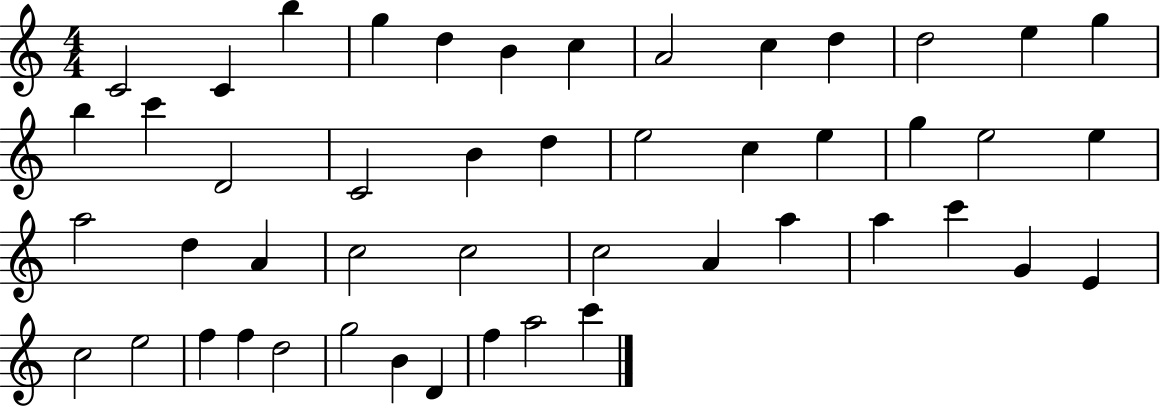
X:1
T:
M:4/4
L:1/8
K:C
C4 C2 b2 | g2 d2 B2 c2 | A4 c2 d2 | d4 e2 g2 |
b2 c'2 D4 | C4 B2 d2 | e4 c2 e2 | g2 e4 e2 |
a4 d2 A2 | c4 c4 | c4 A2 a2 | a2 c'2 G2 E2 |
c4 e4 | f2 f2 d4 | g4 B2 D2 | f2 a4 c'2 |]